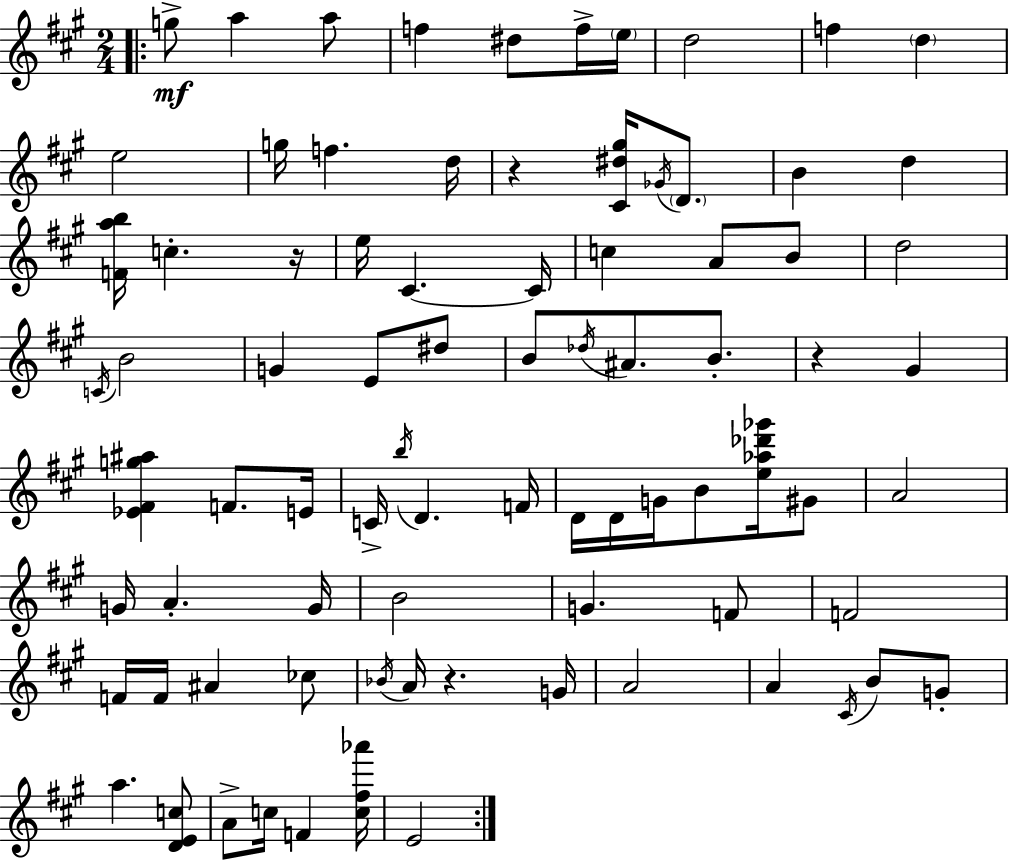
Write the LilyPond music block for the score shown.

{
  \clef treble
  \numericTimeSignature
  \time 2/4
  \key a \major
  \repeat volta 2 { \bar ".|:" g''8->\mf a''4 a''8 | f''4 dis''8 f''16-> \parenthesize e''16 | d''2 | f''4 \parenthesize d''4 | \break e''2 | g''16 f''4. d''16 | r4 <cis' dis'' gis''>16 \acciaccatura { ges'16 } \parenthesize d'8. | b'4 d''4 | \break <f' a'' b''>16 c''4.-. r16 | e''16 cis'4.~ cis'16 | c''4 a'8 b'8 | d''2 | \break \acciaccatura { c'16 } b'2 | g'4 e'8 dis''8 | b'8 \acciaccatura { des''16 } ais'8. b'8.-. | r4 gis'4 | \break <ees' fis' g'' ais''>4 f'8. e'16 | c'16-> \acciaccatura { b''16 } d'4. f'16 | d'16 d'16 g'16 b'8 <e'' aes'' des''' ges'''>16 gis'8 | a'2 | \break g'16 a'4.-. g'16 | b'2 | g'4. f'8 | f'2 | \break f'16 f'16 ais'4 ces''8 | \acciaccatura { bes'16 } a'16 r4. g'16 | a'2 | a'4 \acciaccatura { cis'16 } b'8 g'8-. | \break a''4. <d' e' c''>8 | a'8-> c''16 f'4 <c'' fis'' aes'''>16 | e'2 | }
}